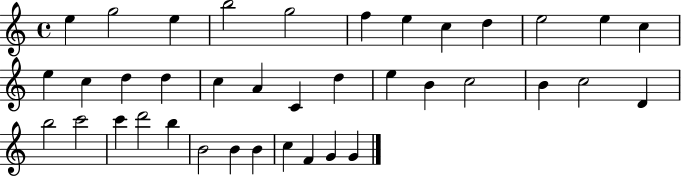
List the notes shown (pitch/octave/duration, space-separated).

E5/q G5/h E5/q B5/h G5/h F5/q E5/q C5/q D5/q E5/h E5/q C5/q E5/q C5/q D5/q D5/q C5/q A4/q C4/q D5/q E5/q B4/q C5/h B4/q C5/h D4/q B5/h C6/h C6/q D6/h B5/q B4/h B4/q B4/q C5/q F4/q G4/q G4/q